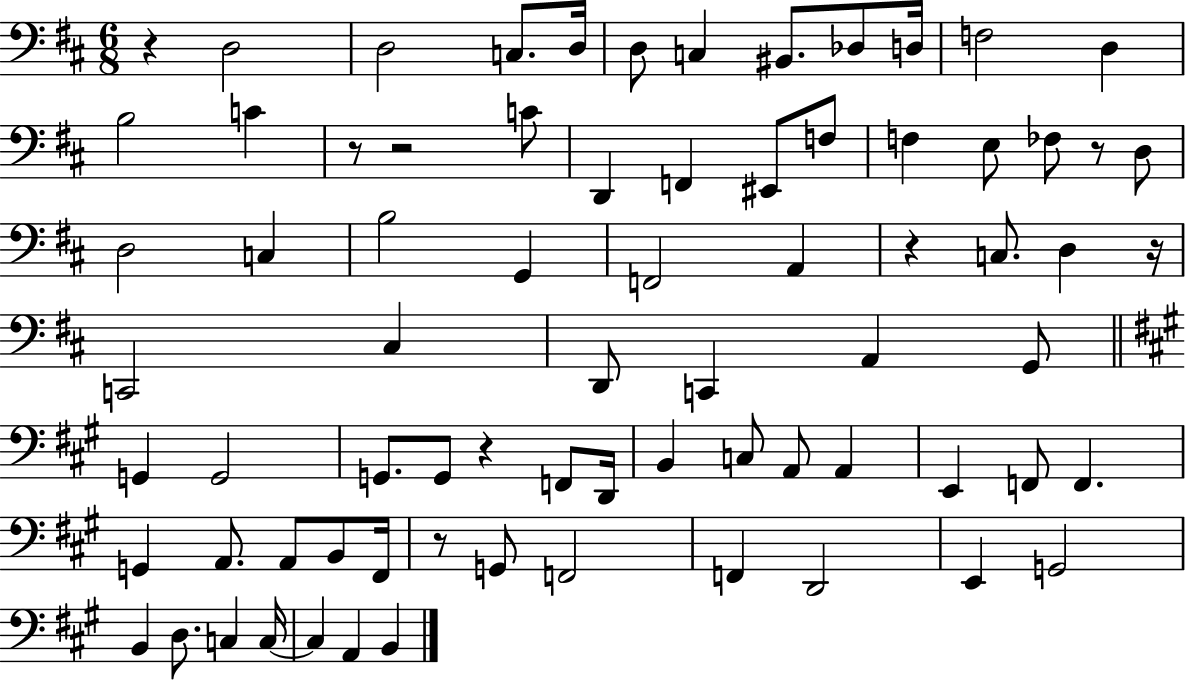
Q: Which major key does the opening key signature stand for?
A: D major